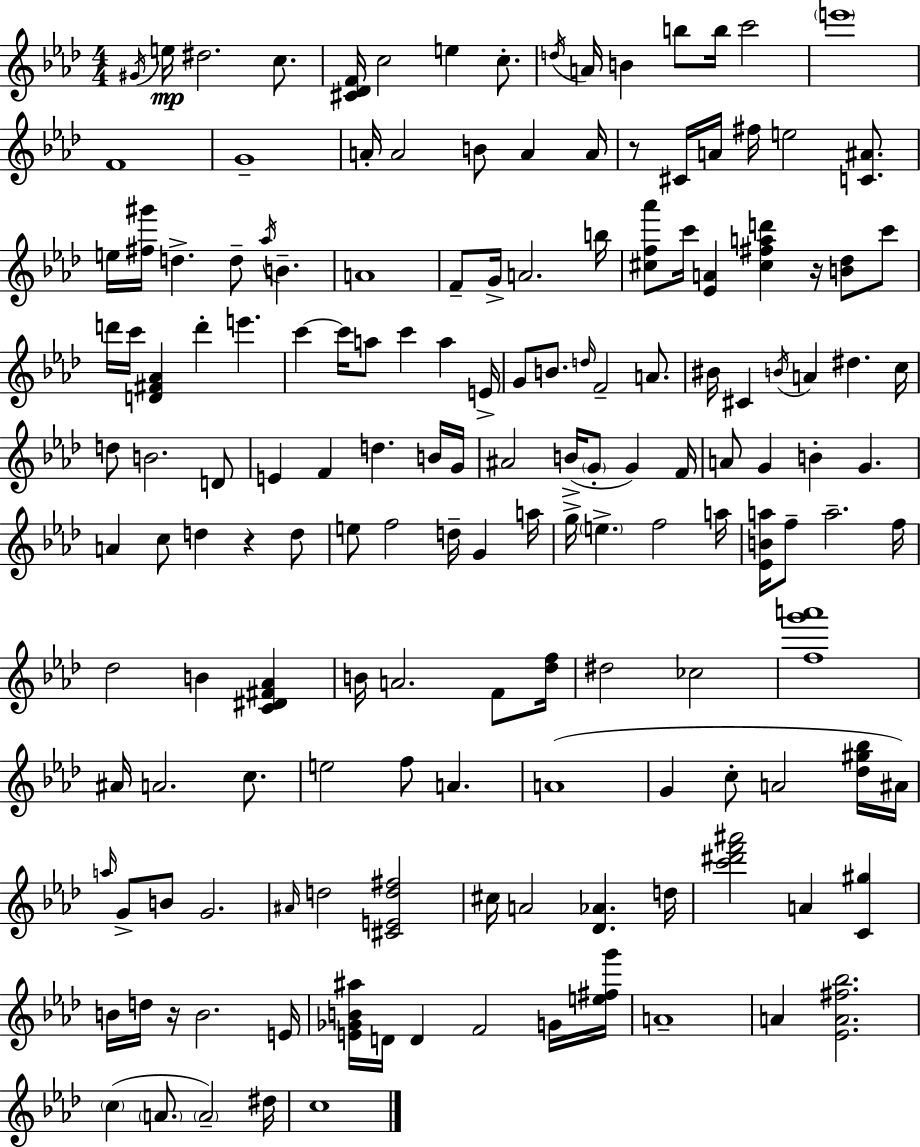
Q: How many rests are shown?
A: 4